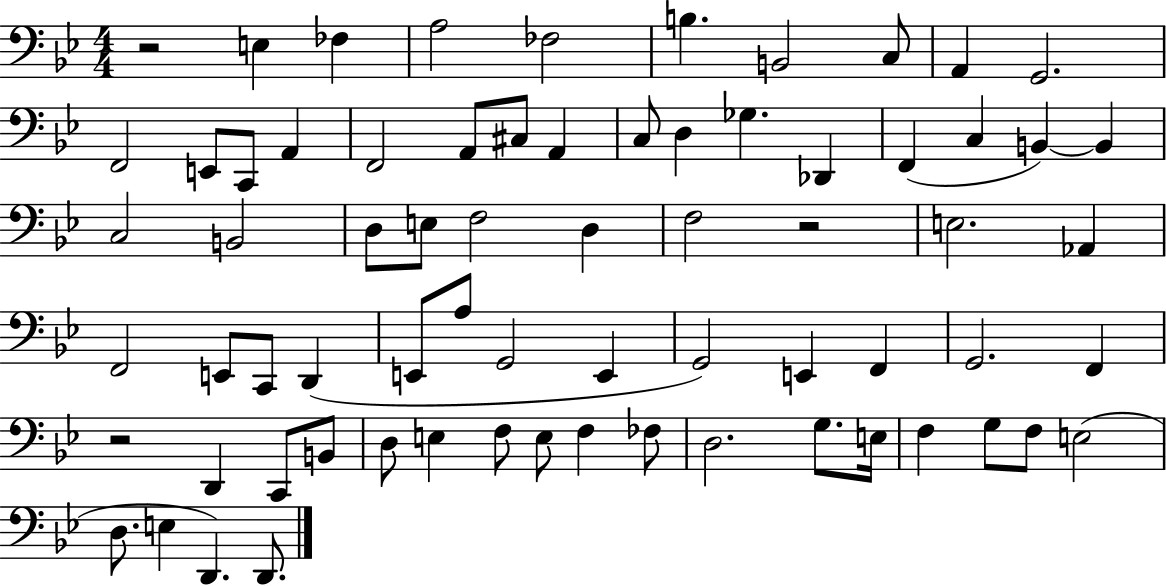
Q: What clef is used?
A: bass